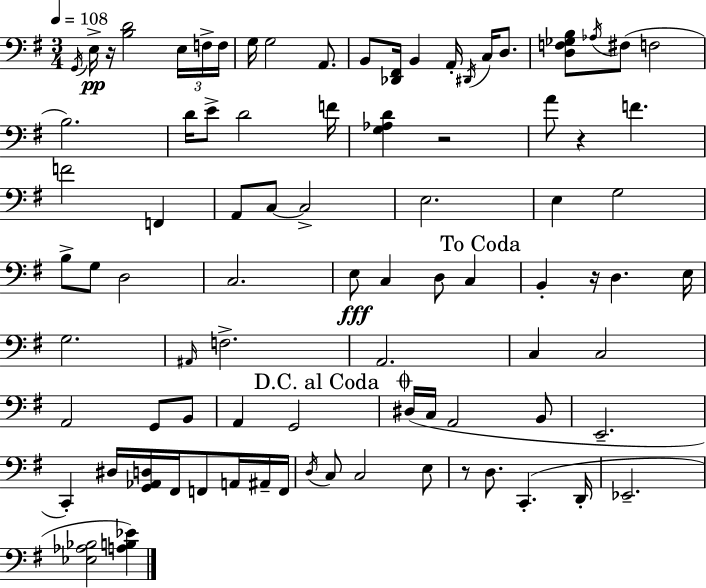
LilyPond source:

{
  \clef bass
  \numericTimeSignature
  \time 3/4
  \key g \major
  \tempo 4 = 108
  \acciaccatura { g,16 }\pp e16-> r16 <b d'>2 \tuplet 3/2 { e16 f16-> f16 } | g16 g2 a,8. | b,8 <des, fis,>16 b,4 a,16-. \acciaccatura { dis,16 } c16 d8. | <d f ges b>8 \acciaccatura { aes16 } fis8( f2 | \break b2.) | d'16 e'8-> d'2 f'16 | <g aes d'>4 r2 | a'8 r4 f'4. | \break f'2 f,4 | a,8 c8~ c2-> | e2. | e4 g2 | \break b8-> g8 d2 | c2. | e8\fff c4 d8 c4 | \once \override Score.RehearsalMark.break-visibility = #begin-of-line-invisible \once \override Score.RehearsalMark.self-alignment-X = #RIGHT \mark "To Coda" b,4-. r16 d4. e16 | \break g2. | \grace { ais,16 } f2.-> | a,2. | c4 c2 | \break a,2 g,8 b,8 | a,4 g,2 | \once \override Score.RehearsalMark.break-visibility = #begin-of-line-invisible \once \override Score.RehearsalMark.self-alignment-X = #RIGHT \mark "D.C. al Coda" <>^\markup { \musicglyph "scripts.coda" } dis16( c16 a,2 b,8 | e,2.-- | \break c,4-.) dis16 <g, aes, d>16 fis,16 f,8 a,16 ais,16-- f,16 | \acciaccatura { d16 } c8 c2 e8 | r8 d8. c,4.-.( d,16-. | ees,2.-- | \break <ees aes bes>2 <a b ees'>4) | \bar "|."
}